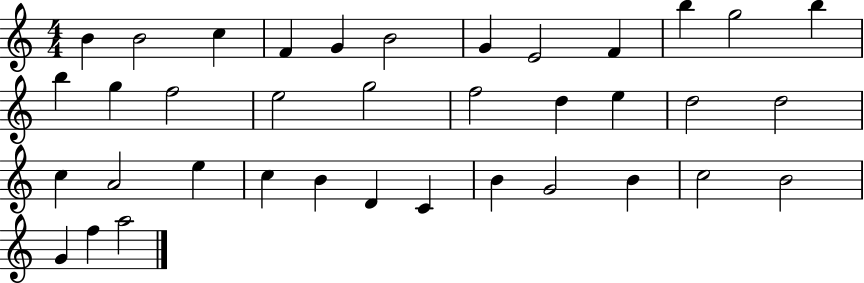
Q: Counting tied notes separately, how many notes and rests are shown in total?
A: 37